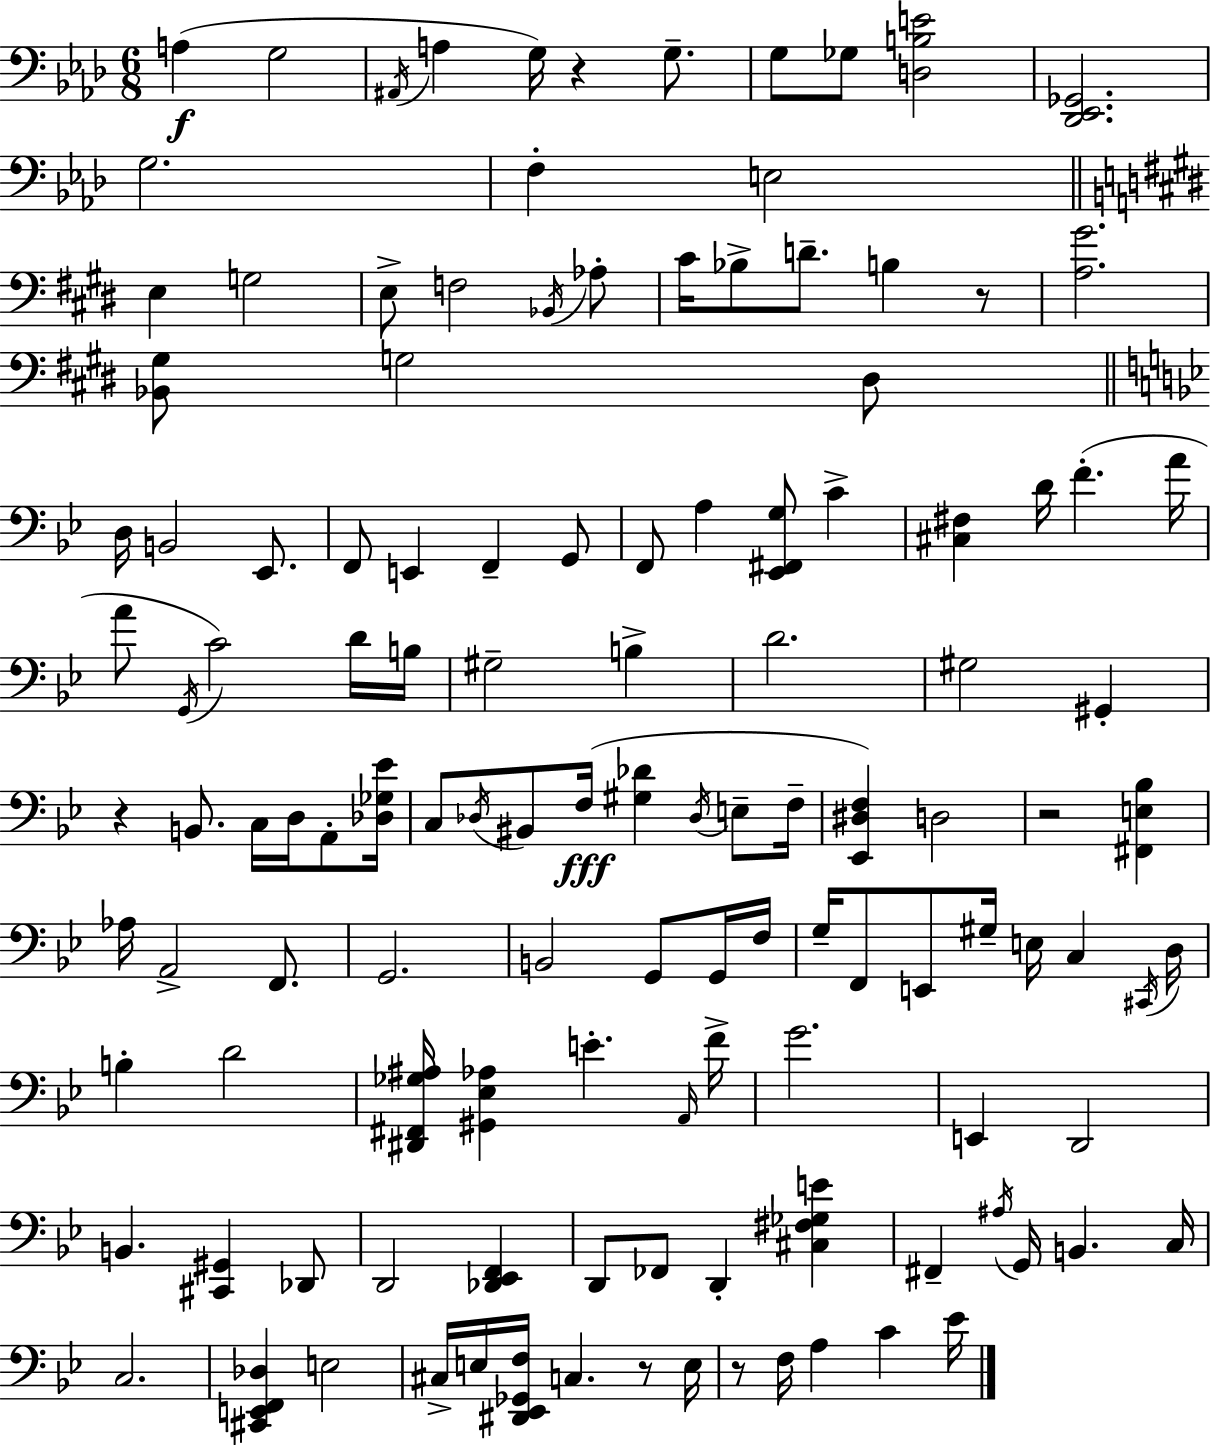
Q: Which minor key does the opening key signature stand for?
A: F minor